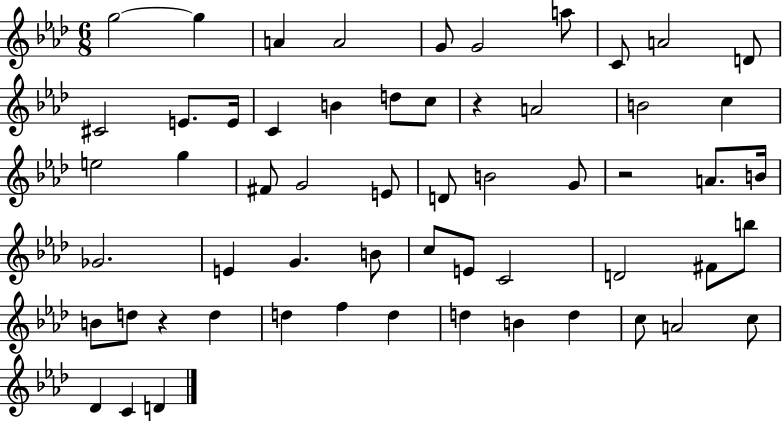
{
  \clef treble
  \numericTimeSignature
  \time 6/8
  \key aes \major
  g''2~ g''4 | a'4 a'2 | g'8 g'2 a''8 | c'8 a'2 d'8 | \break cis'2 e'8. e'16 | c'4 b'4 d''8 c''8 | r4 a'2 | b'2 c''4 | \break e''2 g''4 | fis'8 g'2 e'8 | d'8 b'2 g'8 | r2 a'8. b'16 | \break ges'2. | e'4 g'4. b'8 | c''8 e'8 c'2 | d'2 fis'8 b''8 | \break b'8 d''8 r4 d''4 | d''4 f''4 d''4 | d''4 b'4 d''4 | c''8 a'2 c''8 | \break des'4 c'4 d'4 | \bar "|."
}